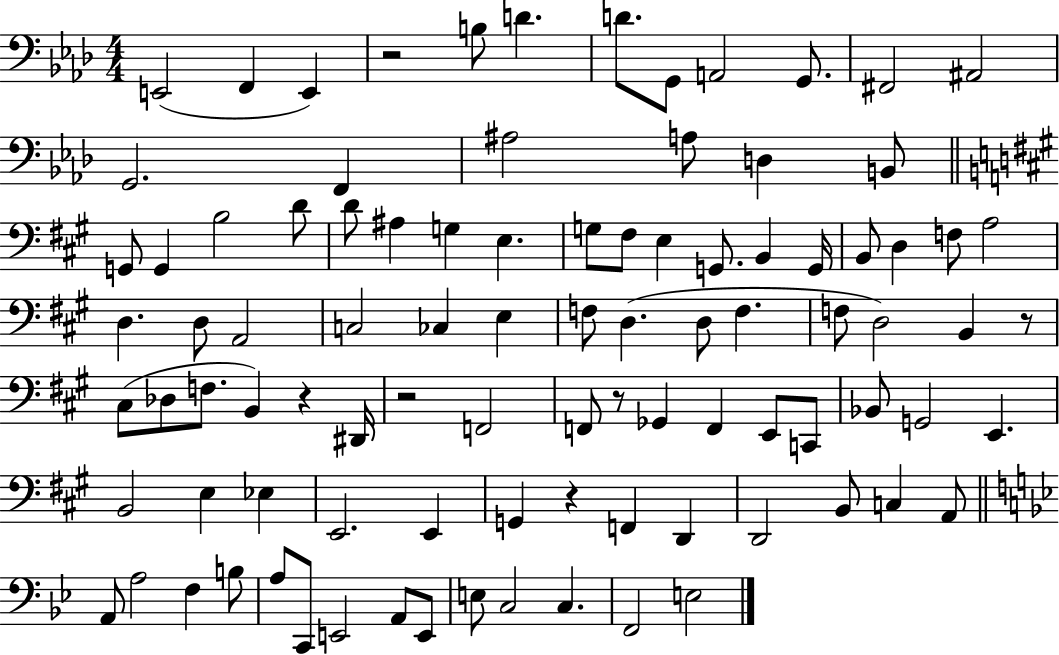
E2/h F2/q E2/q R/h B3/e D4/q. D4/e. G2/e A2/h G2/e. F#2/h A#2/h G2/h. F2/q A#3/h A3/e D3/q B2/e G2/e G2/q B3/h D4/e D4/e A#3/q G3/q E3/q. G3/e F#3/e E3/q G2/e. B2/q G2/s B2/e D3/q F3/e A3/h D3/q. D3/e A2/h C3/h Cb3/q E3/q F3/e D3/q. D3/e F3/q. F3/e D3/h B2/q R/e C#3/e Db3/e F3/e. B2/q R/q D#2/s R/h F2/h F2/e R/e Gb2/q F2/q E2/e C2/e Bb2/e G2/h E2/q. B2/h E3/q Eb3/q E2/h. E2/q G2/q R/q F2/q D2/q D2/h B2/e C3/q A2/e A2/e A3/h F3/q B3/e A3/e C2/e E2/h A2/e E2/e E3/e C3/h C3/q. F2/h E3/h